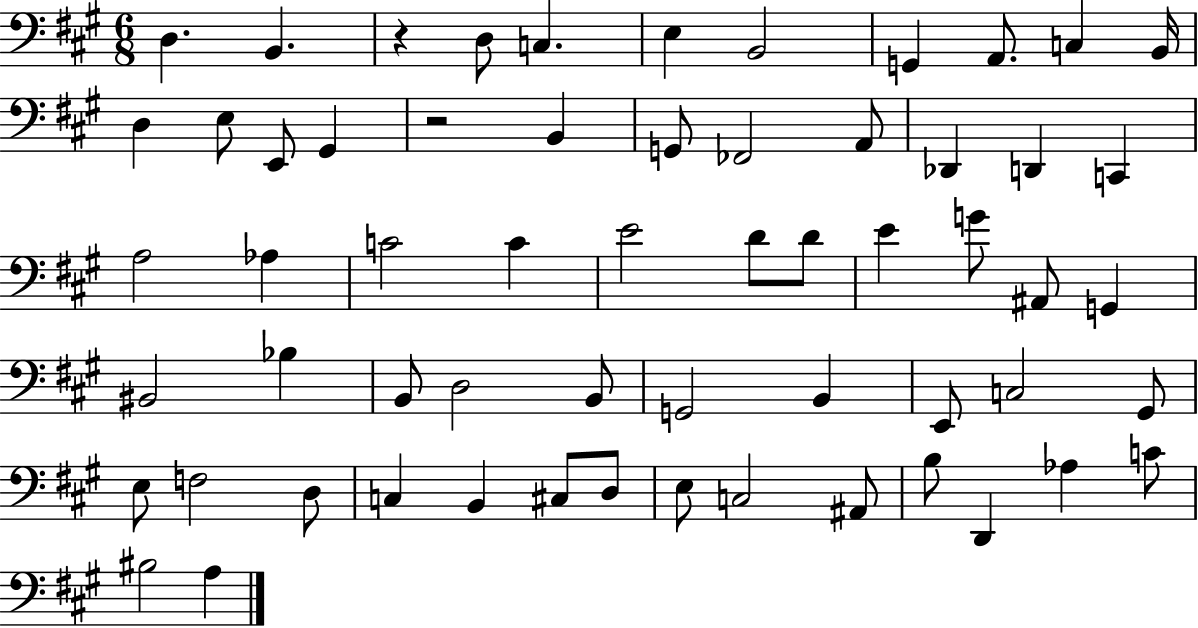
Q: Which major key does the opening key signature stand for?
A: A major